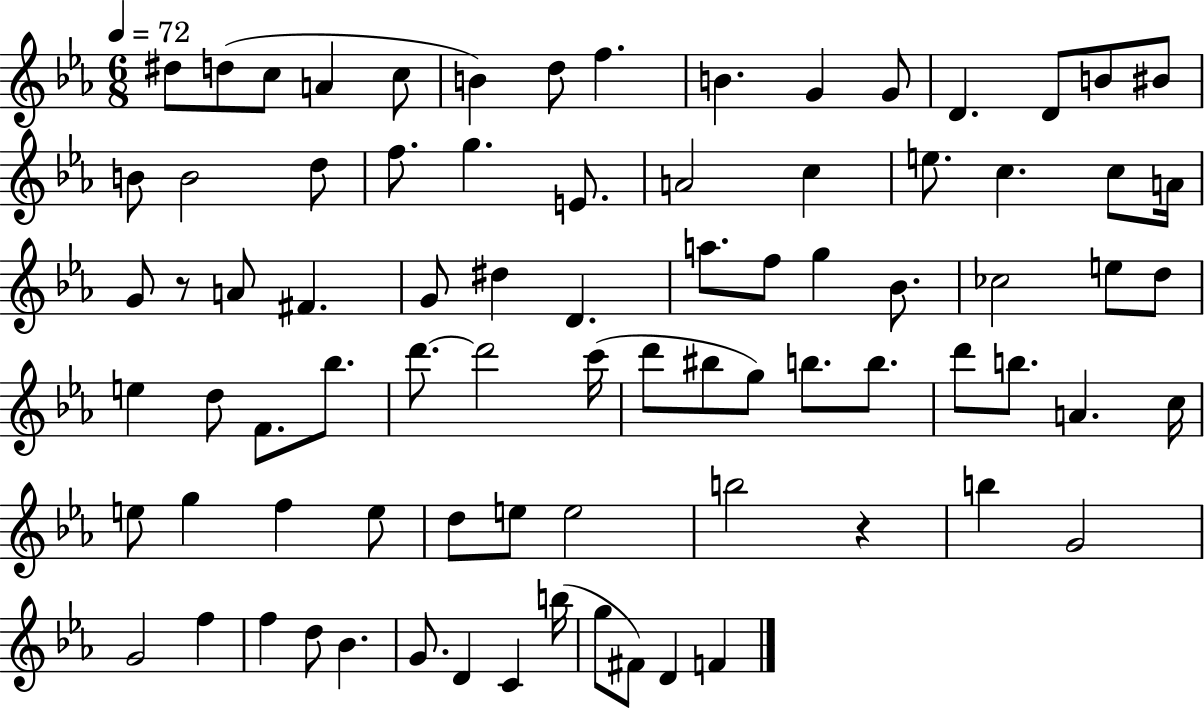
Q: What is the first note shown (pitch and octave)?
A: D#5